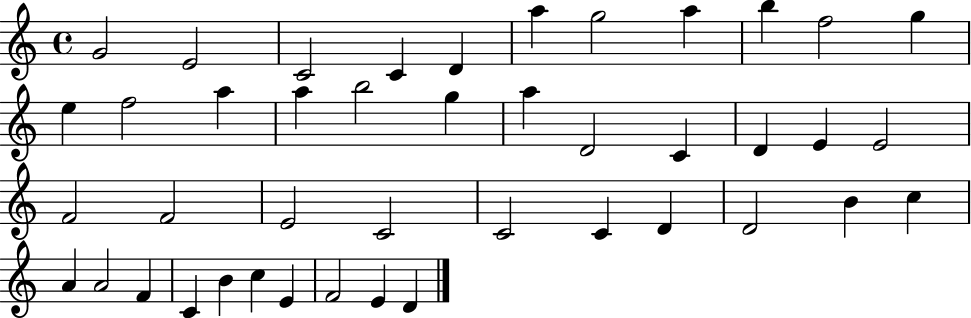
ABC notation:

X:1
T:
M:C
L:1/8
K:C
G4 E4 | C4 C2 D2 | a2 g4 a2 | b2 f4 g2 |
e2 f4 a2 | a2 b4 g2 | a2 D4 C2 | D2 E2 E4 |
F4 F4 | E4 C4 | C4 C2 D2 | D4 B2 c2 |
A2 A4 F2 | C2 B2 c2 E2 | F4 E2 D2 |]